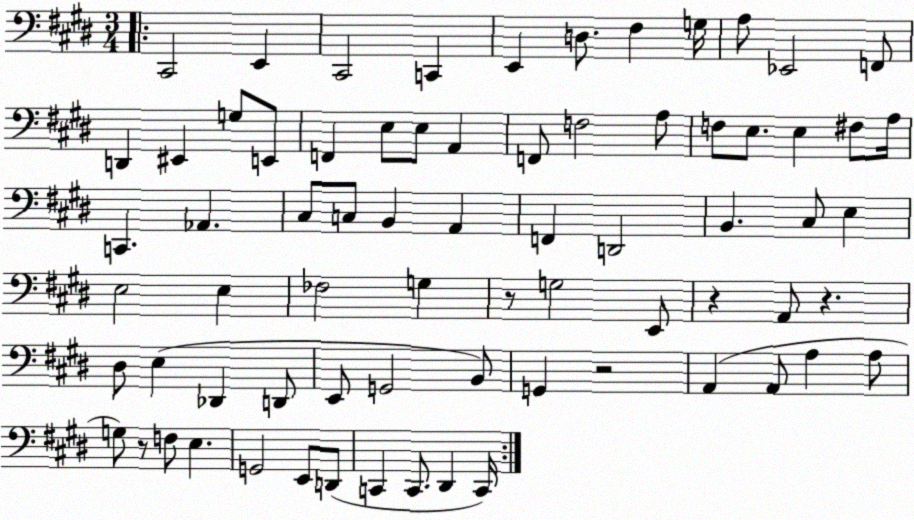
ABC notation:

X:1
T:
M:3/4
L:1/8
K:E clef=bass
|: C,,4 E,,2 | C,,4 =C,,2 | E,,2 =D,3/2 F,2 =G,/2 | A, _E,,4 =F,, |
=D,,2 ^E,,2 =G, =E,, | =F,,2 E, E, A,,2 | =F,, =F,4 A, | =F, E,3/2 E,2 ^F, A,/2 |
=C,,3 _A,,3 | C, =C, B,,2 A,,2 | =F,,2 =D,,4 | B,,3 C, E,2 |
E,4 E,2 | _F,4 =G,2 | z =G,4 E,, | z2 A,, z3 |
D, (E,2 _D,,2 =D,, | E,, =G,,4 B,,) | =G,,2 z4 | (A,,2 A,, A,2 A, |
=G,) z =F, E,3 | =G,,4 E,, (=D,, | =C,,2 =C,,3/2 D,,2 =C,,/2) :|